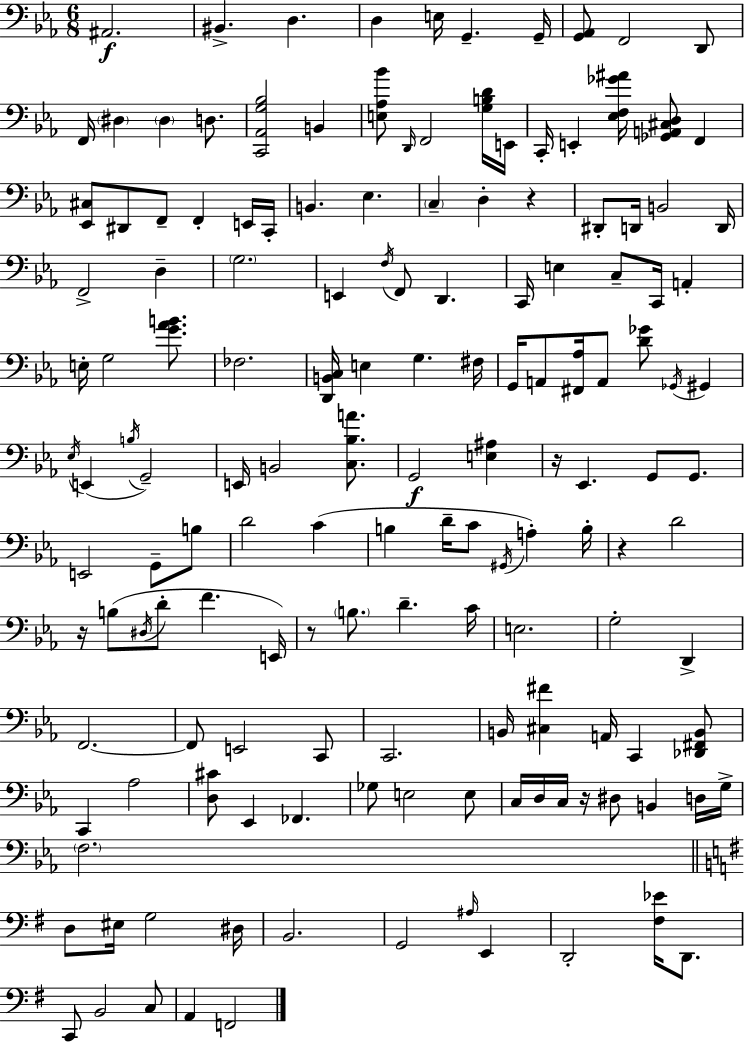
A#2/h. B#2/q. D3/q. D3/q E3/s G2/q. G2/s [G2,Ab2]/e F2/h D2/e F2/s D#3/q D#3/q D3/e. [C2,Ab2,G3,Bb3]/h B2/q [E3,Ab3,Bb4]/e {D2/s} F2/h [G3,B3,D4]/s E2/s C2/s E2/q [Eb3,F3,Gb4,A#4]/s [Gb2,A2,C#3,D3]/e F2/q [Eb2,C#3]/e D#2/e F2/e F2/q E2/s C2/s B2/q. Eb3/q. C3/q D3/q R/q D#2/e D2/s B2/h D2/s F2/h D3/q G3/h. E2/q {F3/s} F2/e D2/q. C2/s E3/q C3/e C2/s A2/q E3/s G3/h [G4,Ab4,B4]/e. Fb3/h. [D2,B2,C3]/s E3/q G3/q. F#3/s G2/s A2/e [F#2,Ab3]/s A2/e [D4,Gb4]/e {Gb2/s} G#2/q {Eb3/s} E2/q {B3/s} G2/h E2/s B2/h [C3,Bb3,A4]/e. G2/h [E3,A#3]/q R/s Eb2/q. G2/e G2/e. E2/h G2/e B3/e D4/h C4/q B3/q D4/s C4/e {G#2/s} A3/q B3/s R/q D4/h R/s B3/e {D#3/s} D4/e F4/q. E2/s R/e B3/e. D4/q. C4/s E3/h. G3/h D2/q F2/h. F2/e E2/h C2/e C2/h. B2/s [C#3,F#4]/q A2/s C2/q [Db2,F#2,B2]/e C2/q Ab3/h [D3,C#4]/e Eb2/q Fb2/q. Gb3/e E3/h E3/e C3/s D3/s C3/s R/s D#3/e B2/q D3/s G3/s F3/h. D3/e E#3/s G3/h D#3/s B2/h. G2/h {A#3/s} E2/q D2/h [F#3,Eb4]/s D2/e. C2/e B2/h C3/e A2/q F2/h